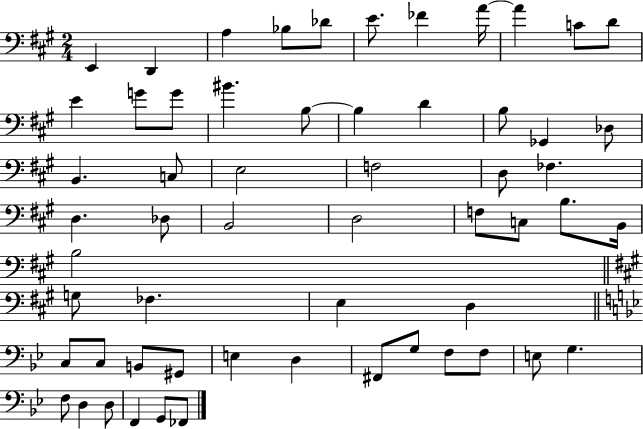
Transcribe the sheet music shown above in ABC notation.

X:1
T:
M:2/4
L:1/8
K:A clef=bass
E,,2 D,,2 | A,2 _B, _D | E3/2 _F2 A/2- | A2 =C D |
E2 =G =G | ^B3 =B,- | B,2 D2 | B, _G,,2 _D, |
B,,3 =C, | E,4 | =F,4 | D, _F,3 |
D,3 _D, | B,,4 | D,4 | =F, =C, B,3/2 B,,/2 |
B,4 ||
K:A clef=bass
=G, _F,3 | E,2 D,2 ||
K:Gm clef=bass
C, C, =B,, ^G,, | =E,2 D,2 | ^F,, G, =F, =F, | =E, G,3 |
F, D,2 D, | F,,2 G,, _F,, |]